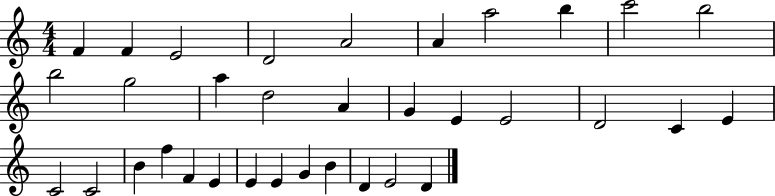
F4/q F4/q E4/h D4/h A4/h A4/q A5/h B5/q C6/h B5/h B5/h G5/h A5/q D5/h A4/q G4/q E4/q E4/h D4/h C4/q E4/q C4/h C4/h B4/q F5/q F4/q E4/q E4/q E4/q G4/q B4/q D4/q E4/h D4/q